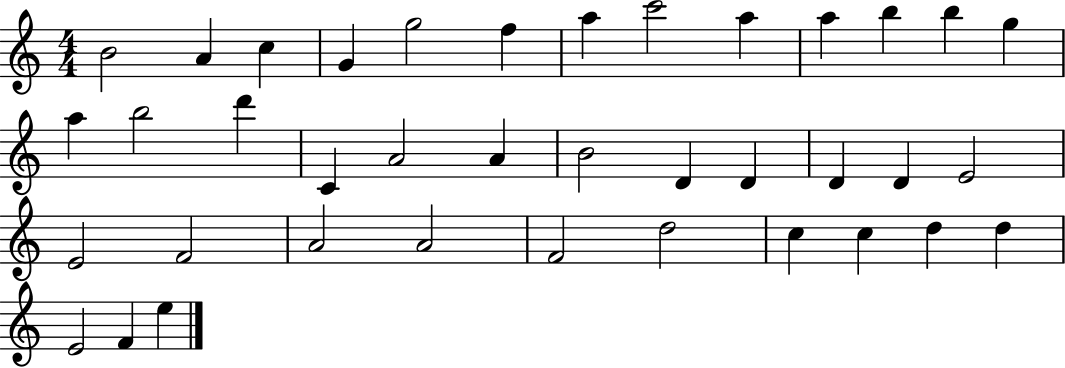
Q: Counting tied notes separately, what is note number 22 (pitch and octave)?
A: D4